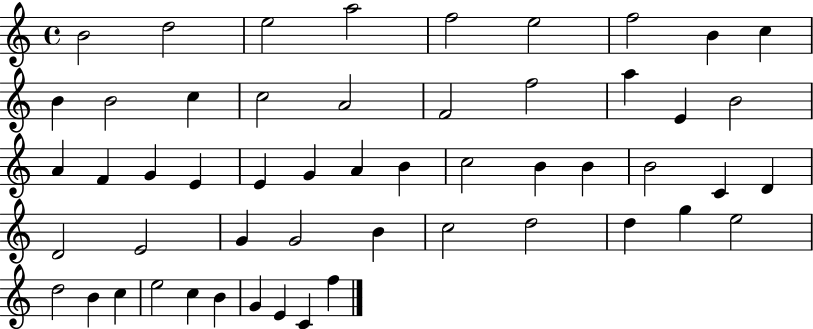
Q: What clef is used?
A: treble